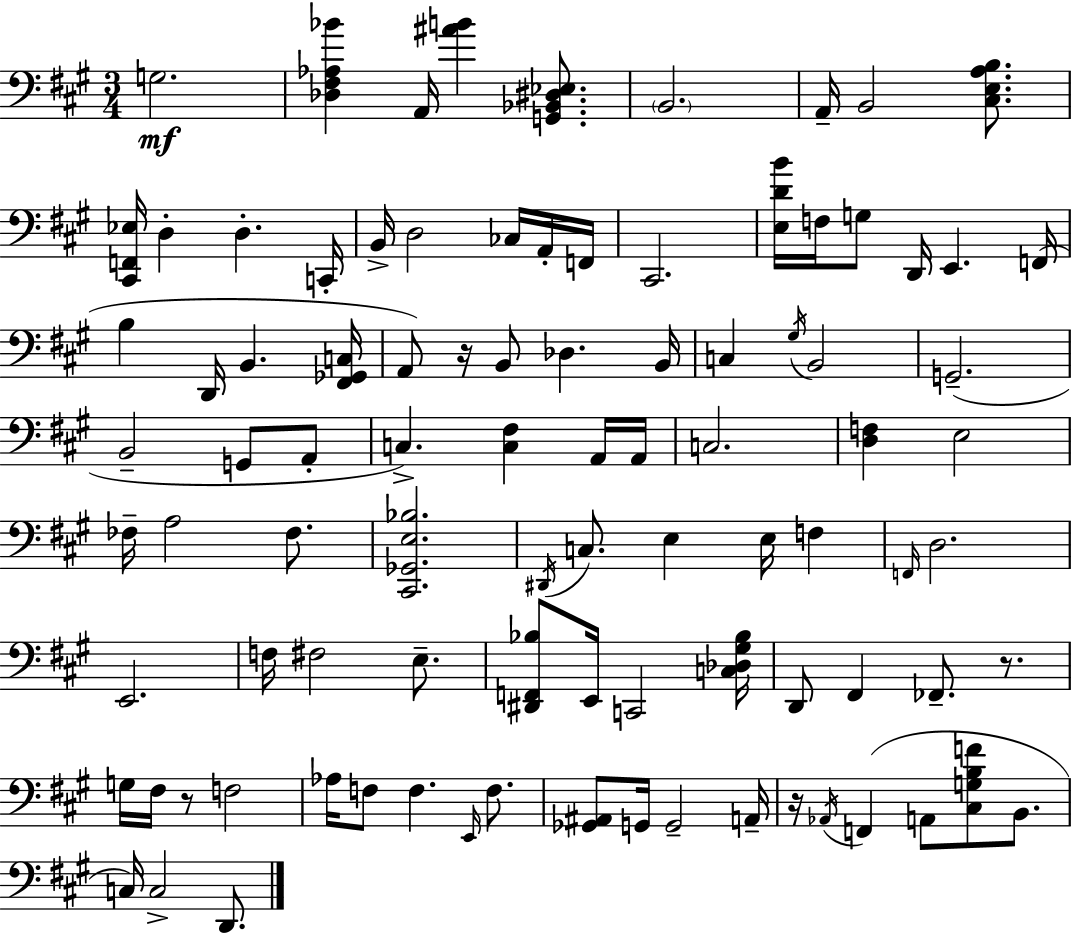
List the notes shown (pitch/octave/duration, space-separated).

G3/h. [Db3,F#3,Ab3,Bb4]/q A2/s [A#4,B4]/q [G2,Bb2,D#3,Eb3]/e. B2/h. A2/s B2/h [C#3,E3,A3,B3]/e. [C#2,F2,Eb3]/s D3/q D3/q. C2/s B2/s D3/h Cb3/s A2/s F2/s C#2/h. [E3,D4,B4]/s F3/s G3/e D2/s E2/q. F2/s B3/q D2/s B2/q. [F#2,Gb2,C3]/s A2/e R/s B2/e Db3/q. B2/s C3/q {G#3/s} B2/h G2/h. B2/h G2/e A2/e C3/q. [C3,F#3]/q A2/s A2/s C3/h. [D3,F3]/q E3/h Fb3/s A3/h Fb3/e. [C#2,Gb2,E3,Bb3]/h. {D#2/s} C3/e. E3/q E3/s F3/q {F2/s} D3/h. E2/h. F3/s F#3/h E3/e. [D#2,F2,Bb3]/e E2/s C2/h [C3,Db3,G#3,Bb3]/s D2/e F#2/q Fb2/e. R/e. G3/s F#3/s R/e F3/h Ab3/s F3/e F3/q. {E2/s} F3/e. [Gb2,A#2]/e G2/s G2/h A2/s R/s {Ab2/s} F2/q A2/e [C#3,G3,B3,F4]/e B2/e. C3/s C3/h D2/e.